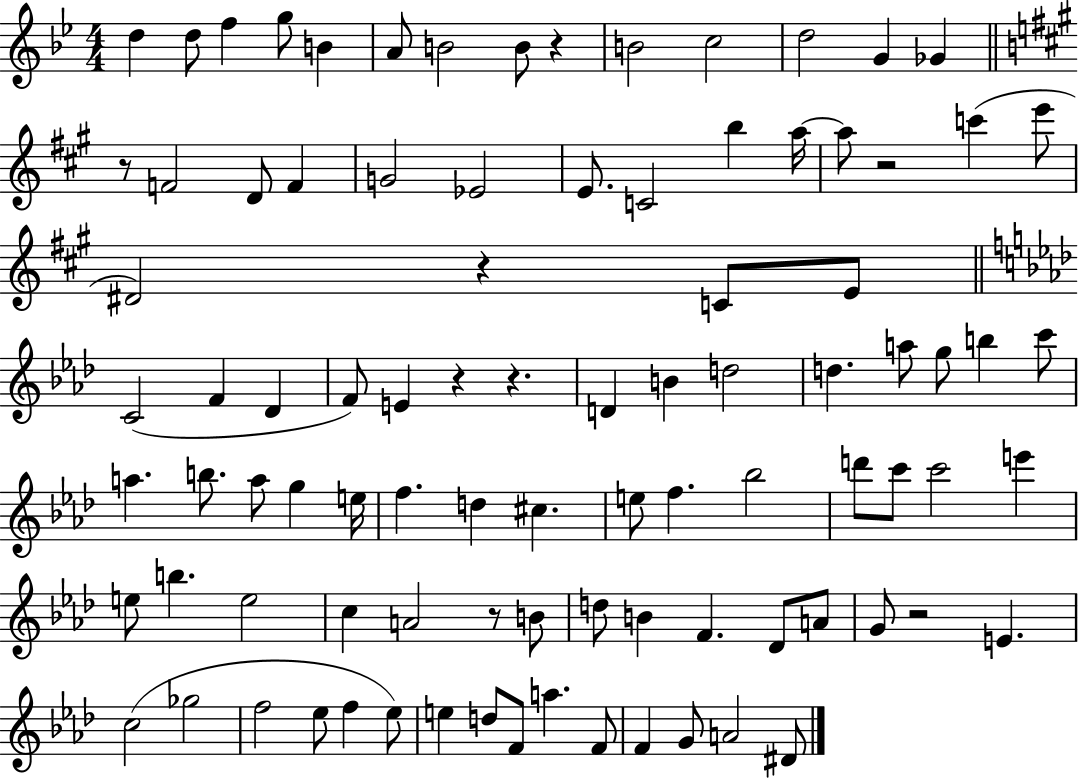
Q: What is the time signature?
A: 4/4